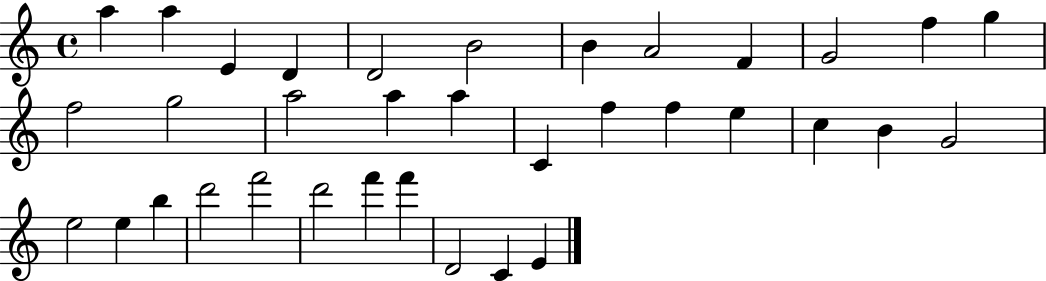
X:1
T:
M:C
L:1/8
K:C
a2 a2 E2 D2 | D4 B4 | B2 A4 F2 | G4 f2 g2 |
f4 g4 | a4 a2 a2 | C2 f2 f2 e2 | c2 B2 G4 |
e4 e2 b2 | d'4 f'4 | d'4 f'2 f'2 | D4 C2 E2 |]